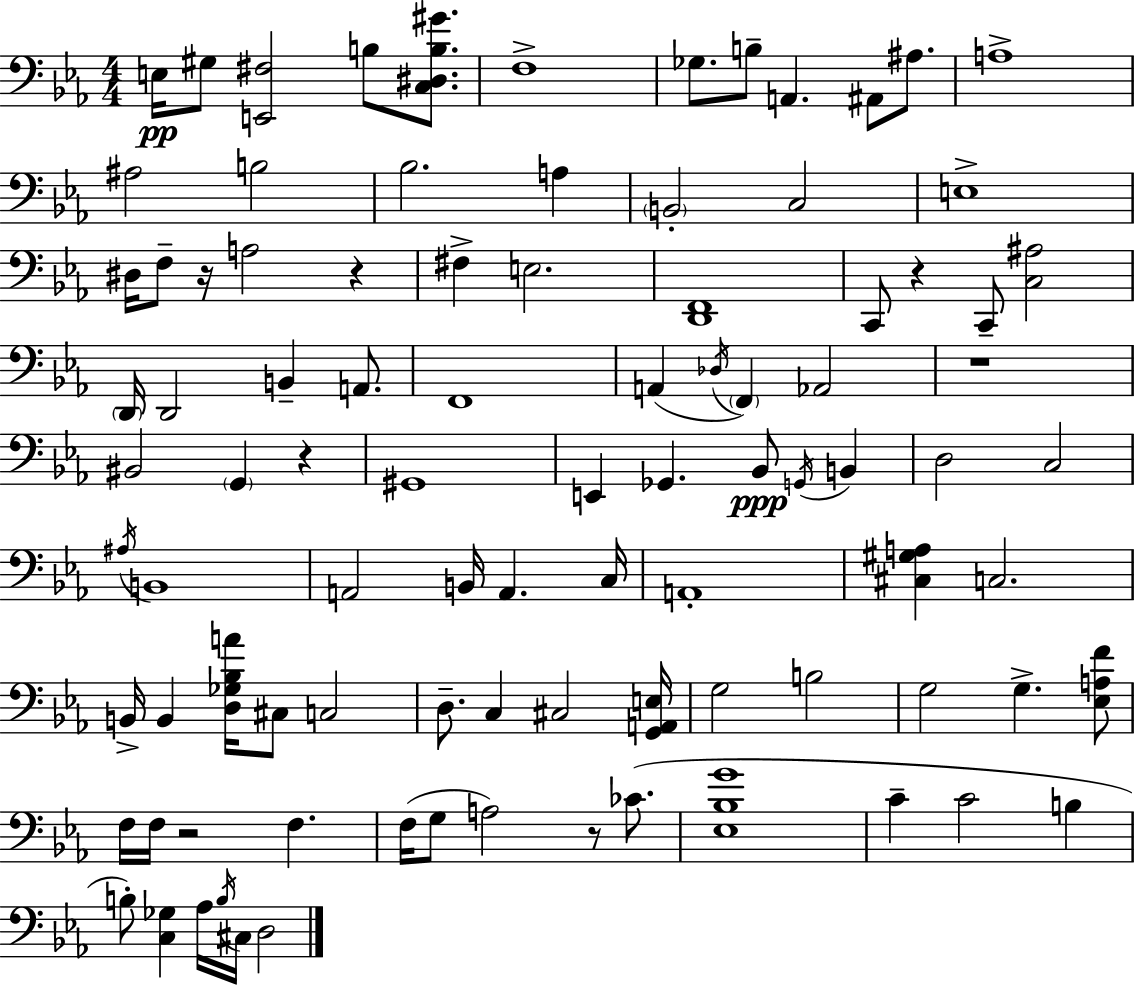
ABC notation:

X:1
T:
M:4/4
L:1/8
K:Eb clef=bass
!pp!=E,/2 ^G, [=E,,^F,]4 =B, [C,^D,=B,^G]3/2 | !accent!F,8 | _G,3/2 !tenuto!=B, =A,,3 ^A,, ^A,3/2 | !accent!=A,8 |
^A,4 =B,4 | B,6 =A,2 | .=B,,4 C,4 | !accent!=E,8 |
^D,/2 !tenuto!F, z/2 =A,4 z2 | !accent!^F,2 =E,6 | [D,,F,,]8 | C,, z2 !tenuto!C,, [C,^A,]4 |
D,,/2 D,,4 !tenuto!=B,,2 =A,,3/2 | F,,8 | (=A,,2 {/_D,/2} F,,2) _A,,4 | z8 |
^B,,4 G,,2 z2 | ^G,,8 | =E,,2 _G,,3 !ppp!B,, {/=G,,/2} =B,,2 | D,4 C,4 |
{/^A,/2} =B,,8 | =A,,4 =B,,/2 =A,,3 C,/2 | .=A,,8 | [^C,^G,=A,]2 =C,6 |
!accent!=B,,/2 =B,,2 [D,_G,_B,=A]/2 ^C, =C,4 | !tenuto!D,3/2 C,2 ^C,4 [G,,=A,,=E,]/2 | G,4 =B,4 | G,4 !accent!G,3 [E,=A,F] |
F,/2 F,/2 z4 F,3 | (F,/2 G, =A,4) z (_C3/2 | [E,B,G]8 | !tenuto!C2 C4 =B,2 |
.=B,) [C,_G,]2 A,/2 {/=B,/2} ^C,/2 D,4 |]